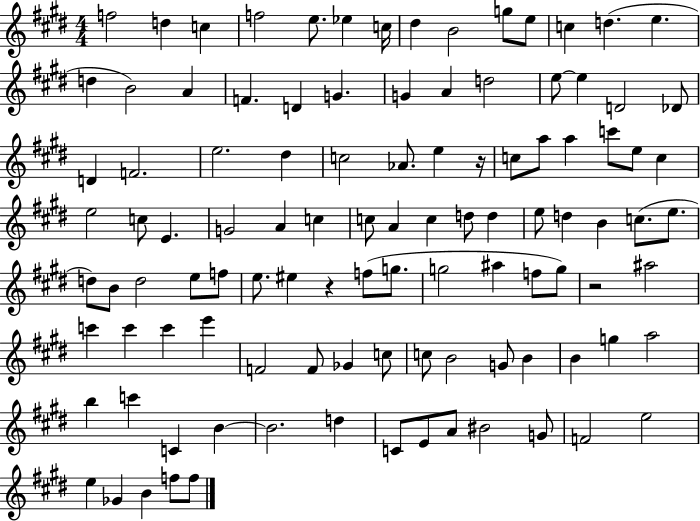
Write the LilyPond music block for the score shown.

{
  \clef treble
  \numericTimeSignature
  \time 4/4
  \key e \major
  f''2 d''4 c''4 | f''2 e''8. ees''4 c''16 | dis''4 b'2 g''8 e''8 | c''4 d''4.( e''4. | \break d''4 b'2) a'4 | f'4. d'4 g'4. | g'4 a'4 d''2 | e''8~ e''4 d'2 des'8 | \break d'4 f'2. | e''2. dis''4 | c''2 aes'8. e''4 r16 | c''8 a''8 a''4 c'''8 e''8 c''4 | \break e''2 c''8 e'4. | g'2 a'4 c''4 | c''8 a'4 c''4 d''8 d''4 | e''8 d''4 b'4 c''8.( e''8. | \break d''8) b'8 d''2 e''8 f''8 | e''8. eis''4 r4 f''8( g''8. | g''2 ais''4 f''8 g''8) | r2 ais''2 | \break c'''4 c'''4 c'''4 e'''4 | f'2 f'8 ges'4 c''8 | c''8 b'2 g'8 b'4 | b'4 g''4 a''2 | \break b''4 c'''4 c'4 b'4~ | b'2. d''4 | c'8 e'8 a'8 bis'2 g'8 | f'2 e''2 | \break e''4 ges'4 b'4 f''8 f''8 | \bar "|."
}